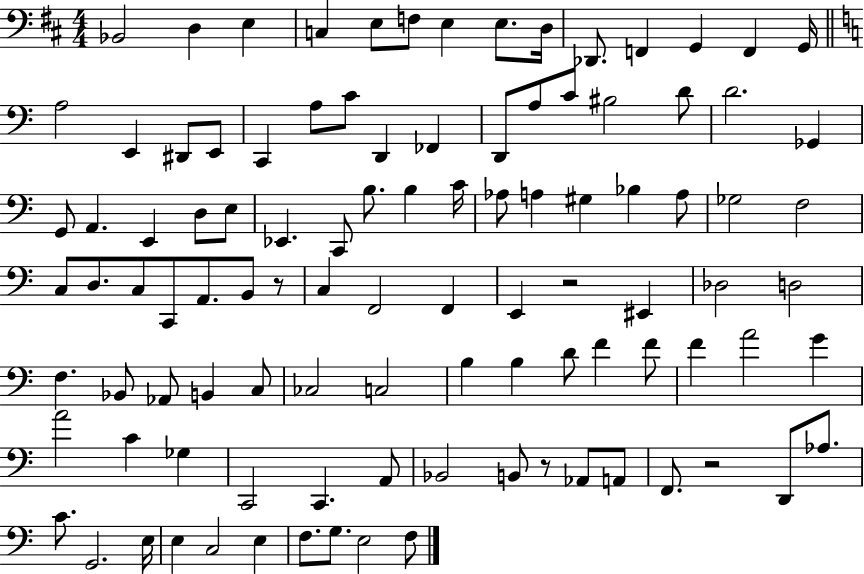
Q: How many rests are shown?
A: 4